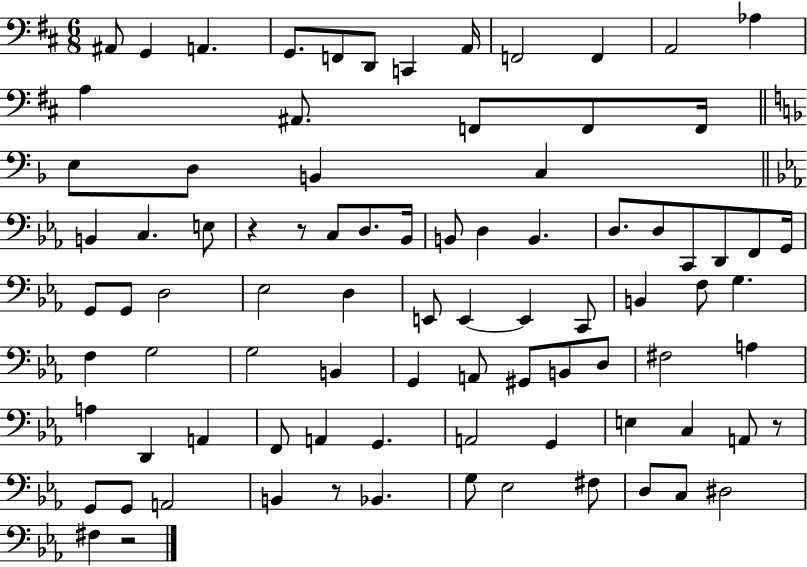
X:1
T:
M:6/8
L:1/8
K:D clef=bass
^A,, G,,2 =A,,3 | G,,3/2 =F,, D,, =C,,2 A,,/2 | =F,,4 =F,,2 | A,,4 _A,2 |
A,2 ^A,,3/2 =F,, =F,, =F,,/2 ||
K:Dm clef=bass
E, D, =B,,2 C,2 ||
K:Eb clef=bass
=B,,2 C,3 =E, | z2 z C, D,3/2 B,,/2 | =B,, D,2 =B,,3 | D,3/2 D, C,, D,, F,, G,,/2 |
G,, G,, D,4 | E,4 D,2 | =E,, =E,,2- =E,,2 C,, | =B,,2 F, G,3 |
F,2 G,4 | G,4 =B,,2 | G,,2 =A,, ^G,, =B,, D, | ^F,4 =A,2 |
=A,2 D,,2 =A,,2 | F,, =A,,2 G,,3 | =A,,4 G,,2 | =E,2 C,2 =A,, z |
G,, G,, =A,,4 | =B,,2 z _B,,3 | G, E,4 ^F, | D, C, ^D,4 |
^F,2 z4 |]